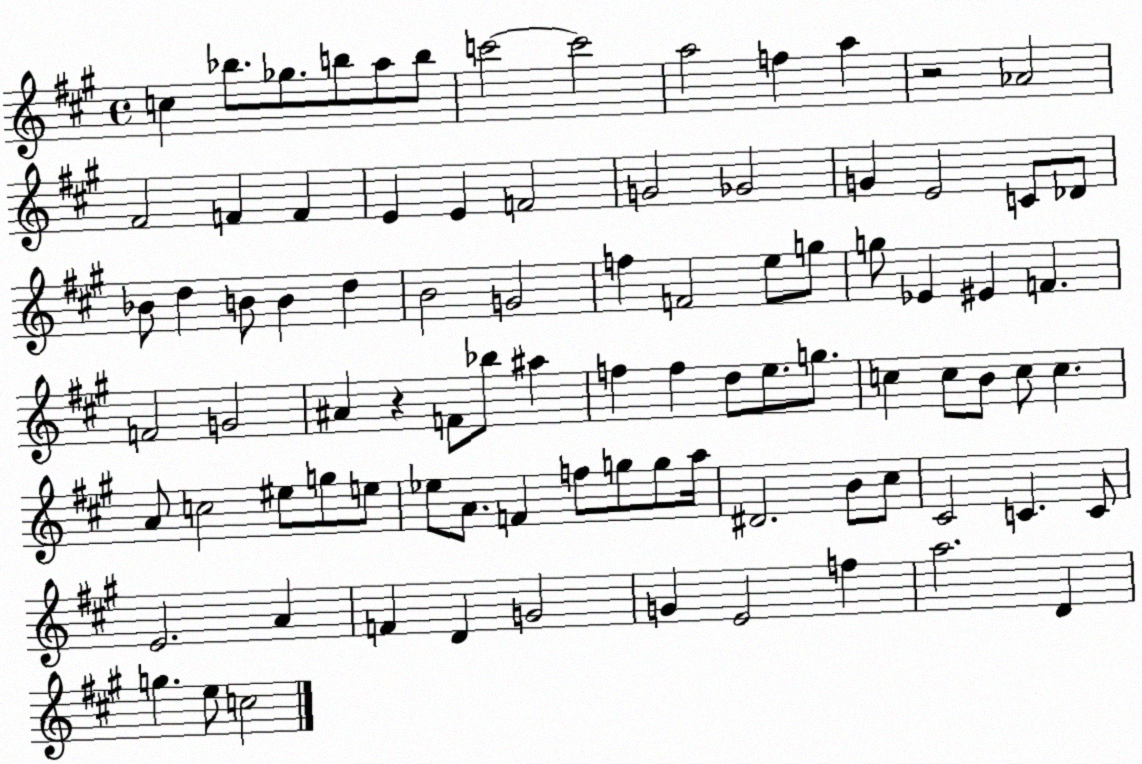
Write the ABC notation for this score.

X:1
T:
M:C
L:1/8
K:A
=c2 _b3/2 _g3/2 =b a =b | =c'4- =c'4 | a4 =f2 a2 | z4 _A4 |
F4 =F2 =F2 | E2 E2 =F4 | =G4 _G4 | =G2 E4 =C _D |
_B d2 =B =B2 d2 | B4 =G4 | =f2 =F4 e =g | =g _E2 ^E2 =F3 |
=F4 =G4 | ^A2 z2 =F _b ^a2 | =f2 =f2 d e3/2 =g3/2 | =c2 =c B =c =c3 |
A =c4 ^e =g =e | _e A3/2 =F2 =f =g =g a/2 | ^D6 B c | C4 =C3 =C |
E6 A2 | =F2 D2 =G4 | =G2 E4 =f2 | a6 D2 |
=g3 e =c4 |]